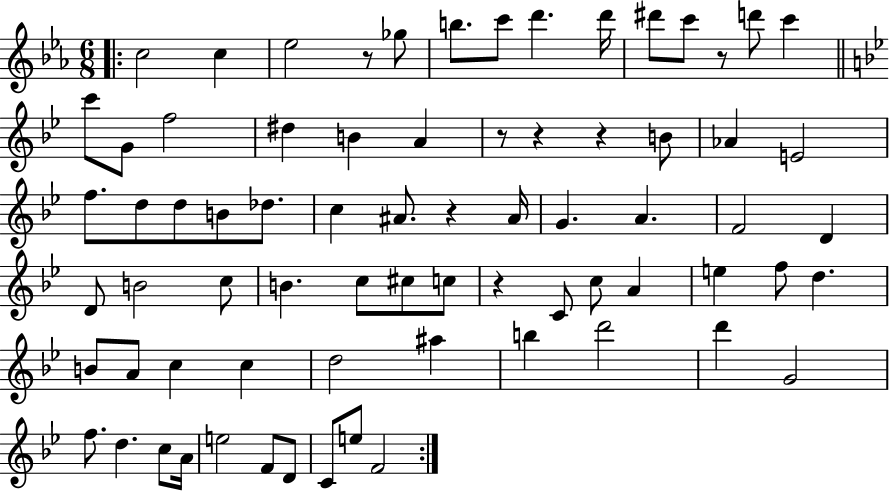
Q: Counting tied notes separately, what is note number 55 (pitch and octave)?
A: D6